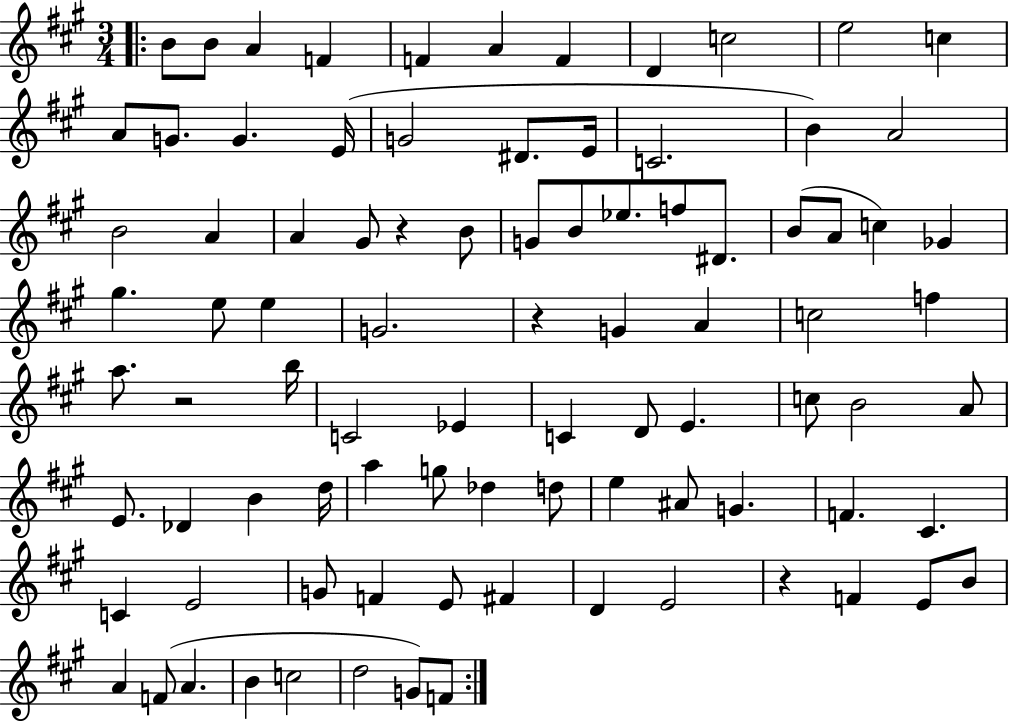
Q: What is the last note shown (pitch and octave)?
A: F4